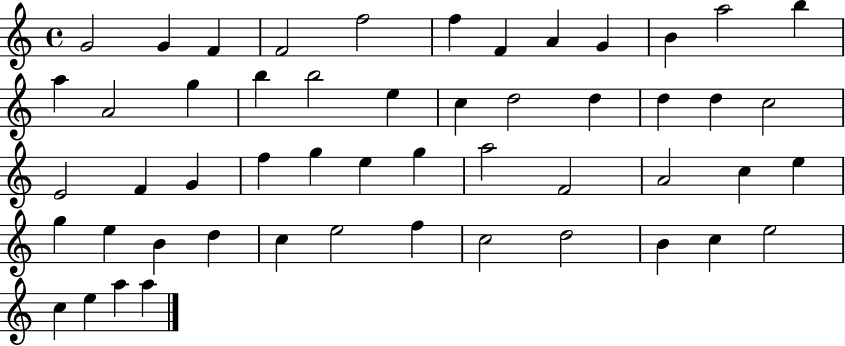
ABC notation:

X:1
T:
M:C
L:1/8
K:C
G4 G2 F2 | F4 f4 | f2 F2 A2 G2 | B2 a4 b2 |
a2 A4 g2 | b2 b4 e2 | c2 d4 d2 | d2 d2 c4 |
E4 F2 G2 | f2 g2 e2 g2 | a4 F4 | A4 c2 e2 |
g2 e2 B2 d2 | c2 e4 f2 | c4 d4 | B2 c2 e4 |
c2 e2 a2 a2 |]